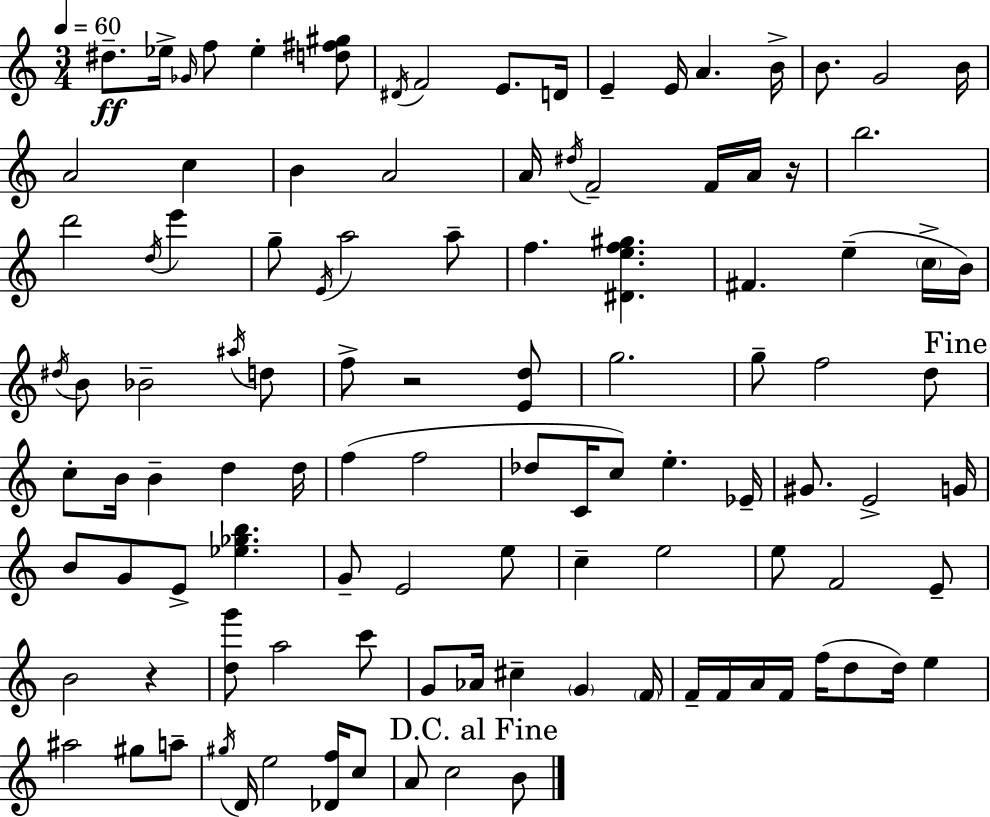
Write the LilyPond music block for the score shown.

{
  \clef treble
  \numericTimeSignature
  \time 3/4
  \key a \minor
  \tempo 4 = 60
  dis''8.--\ff ees''16-> \grace { ges'16 } f''8 ees''4-. <d'' fis'' gis''>8 | \acciaccatura { dis'16 } f'2 e'8. d'16 | e'4-- e'16 a'4. b'16-> | b'8. g'2 b'16 | \break a'2 c''4 | b'4 a'2 | a'16 \acciaccatura { dis''16 } f'2-- f'16 a'16 r16 | b''2. | \break d'''2 \acciaccatura { d''16 } e'''4 | g''8-- \acciaccatura { e'16 } a''2 a''8-- | f''4. <dis' e'' f'' gis''>4. | fis'4. e''4--( \parenthesize c''16-> b'16) | \break \acciaccatura { dis''16 } b'8 bes'2-- \acciaccatura { ais''16 } d''8 | f''8-> r2 <e' d''>8 | g''2. | g''8-- f''2 d''8 | \break \once \override Score.RehearsalMark.break-visibility = #begin-of-line-invisible \once \override Score.RehearsalMark.self-alignment-X = #RIGHT \mark "Fine" c''8-. b'16 b'4-- d''4 d''16 | f''4( f''2 | des''8 c'16 c''8) e''4.-. ees'16-- | gis'8. e'2-> g'16 | \break b'8 g'8 e'8-> <ees'' ges'' b''>4. | g'8-- e'2 e''8 | c''4-- e''2 | e''8 f'2 e'8-- | \break b'2 r4 | <d'' g'''>8 a''2 c'''8 | g'8 aes'16 cis''4-- \parenthesize g'4 \parenthesize f'16 | f'16-- f'16 a'16 f'16 f''16( d''8 d''16) e''4 | \break ais''2 gis''8 a''8-- | \acciaccatura { gis''16 } d'16 e''2 <des' f''>16 c''8 | a'8 c''2 b'8 | \once \override Score.RehearsalMark.break-visibility = #begin-of-line-invisible \once \override Score.RehearsalMark.self-alignment-X = #RIGHT \mark "D.C. al Fine" \bar "|."
}